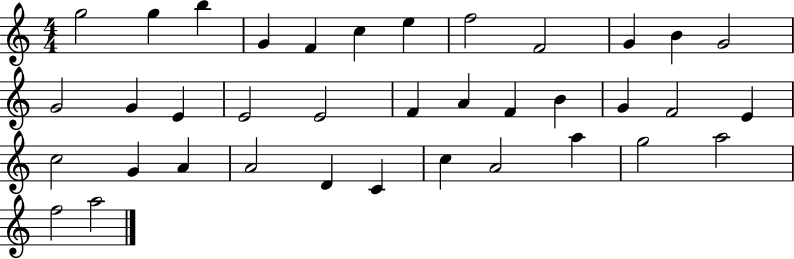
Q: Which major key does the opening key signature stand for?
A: C major